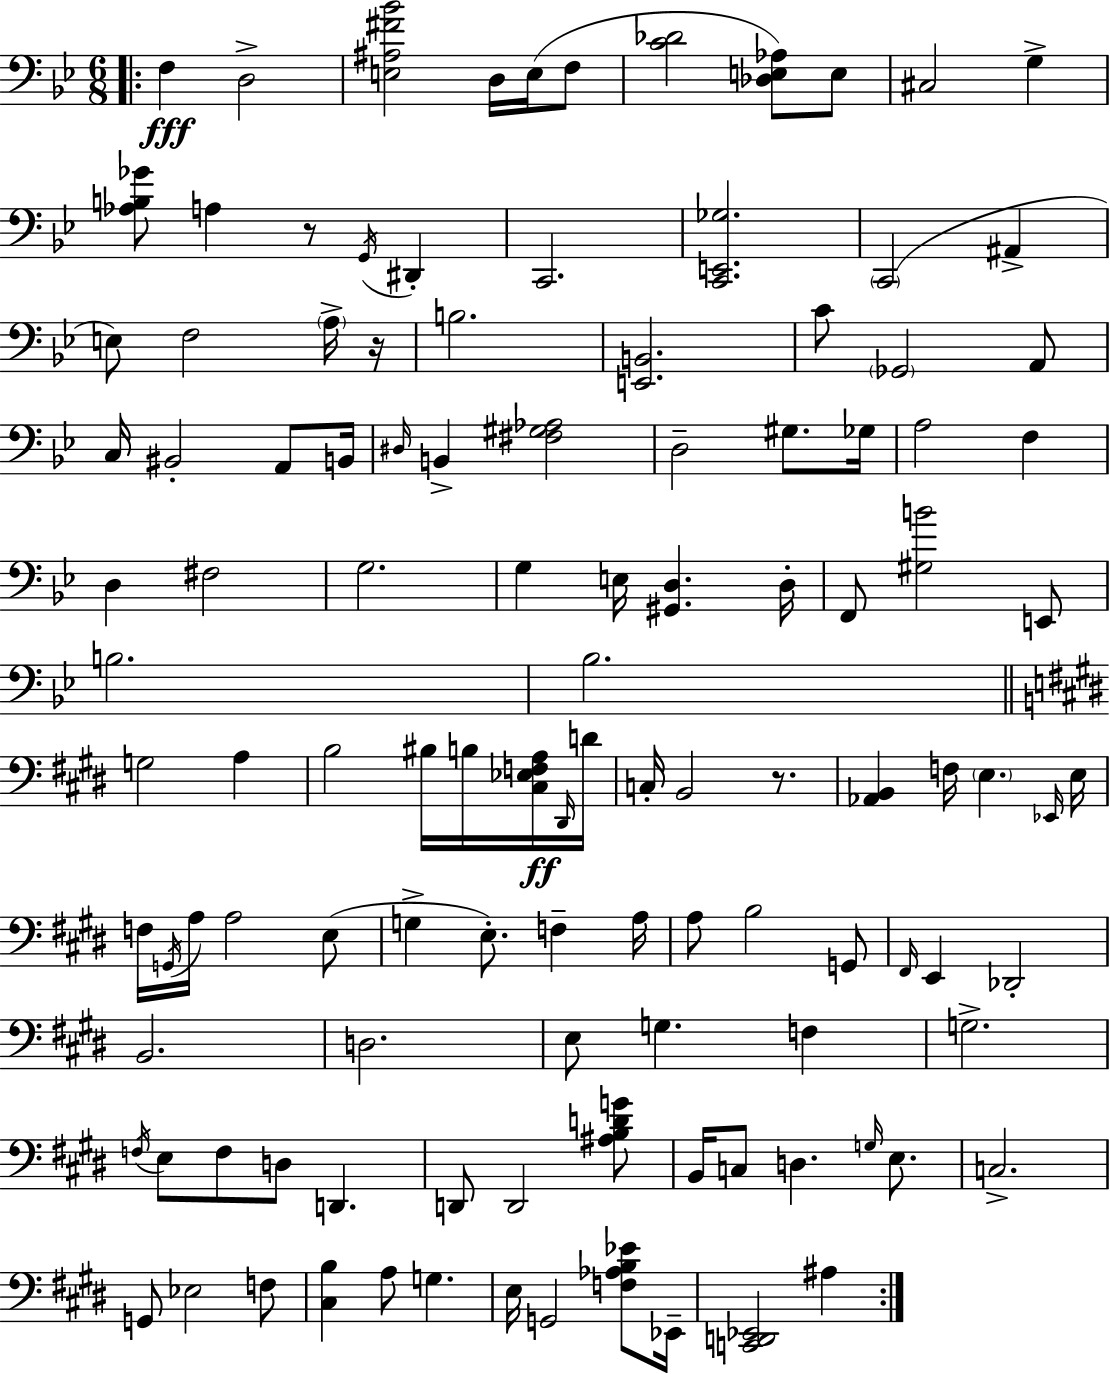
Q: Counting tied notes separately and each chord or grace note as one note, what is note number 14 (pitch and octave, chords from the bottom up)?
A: G2